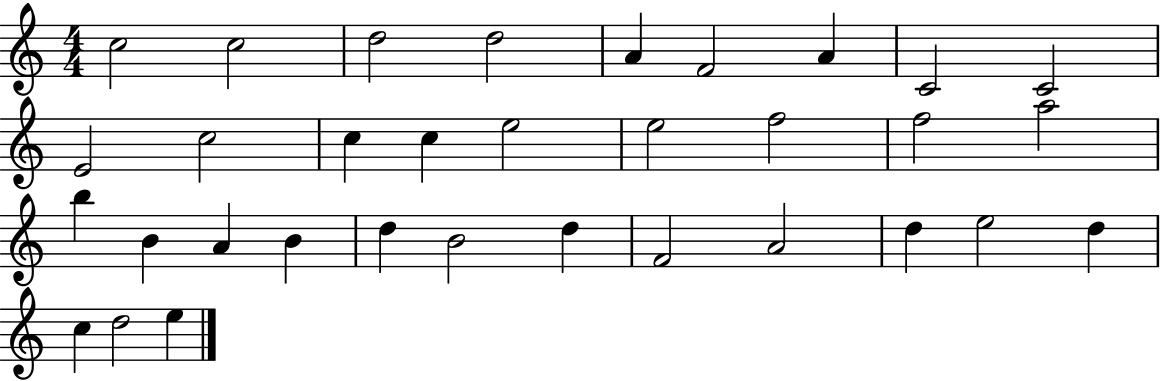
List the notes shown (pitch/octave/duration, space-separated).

C5/h C5/h D5/h D5/h A4/q F4/h A4/q C4/h C4/h E4/h C5/h C5/q C5/q E5/h E5/h F5/h F5/h A5/h B5/q B4/q A4/q B4/q D5/q B4/h D5/q F4/h A4/h D5/q E5/h D5/q C5/q D5/h E5/q